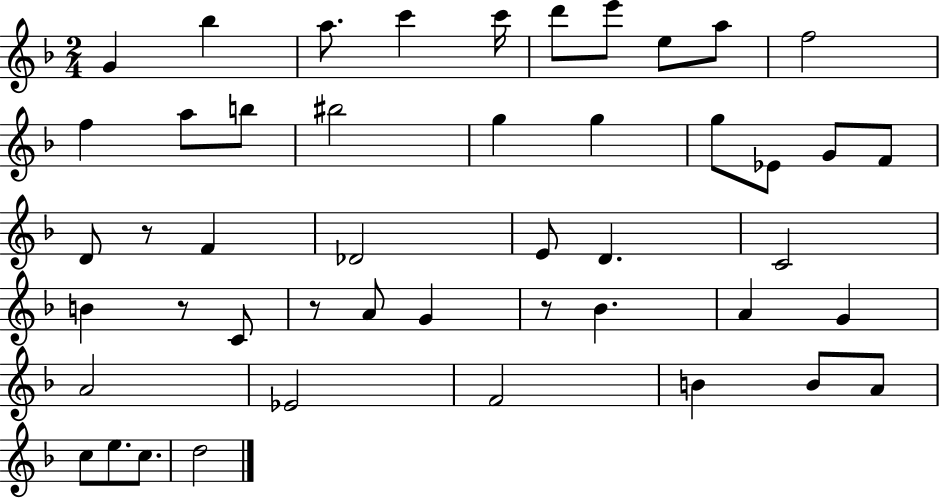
{
  \clef treble
  \numericTimeSignature
  \time 2/4
  \key f \major
  g'4 bes''4 | a''8. c'''4 c'''16 | d'''8 e'''8 e''8 a''8 | f''2 | \break f''4 a''8 b''8 | bis''2 | g''4 g''4 | g''8 ees'8 g'8 f'8 | \break d'8 r8 f'4 | des'2 | e'8 d'4. | c'2 | \break b'4 r8 c'8 | r8 a'8 g'4 | r8 bes'4. | a'4 g'4 | \break a'2 | ees'2 | f'2 | b'4 b'8 a'8 | \break c''8 e''8. c''8. | d''2 | \bar "|."
}